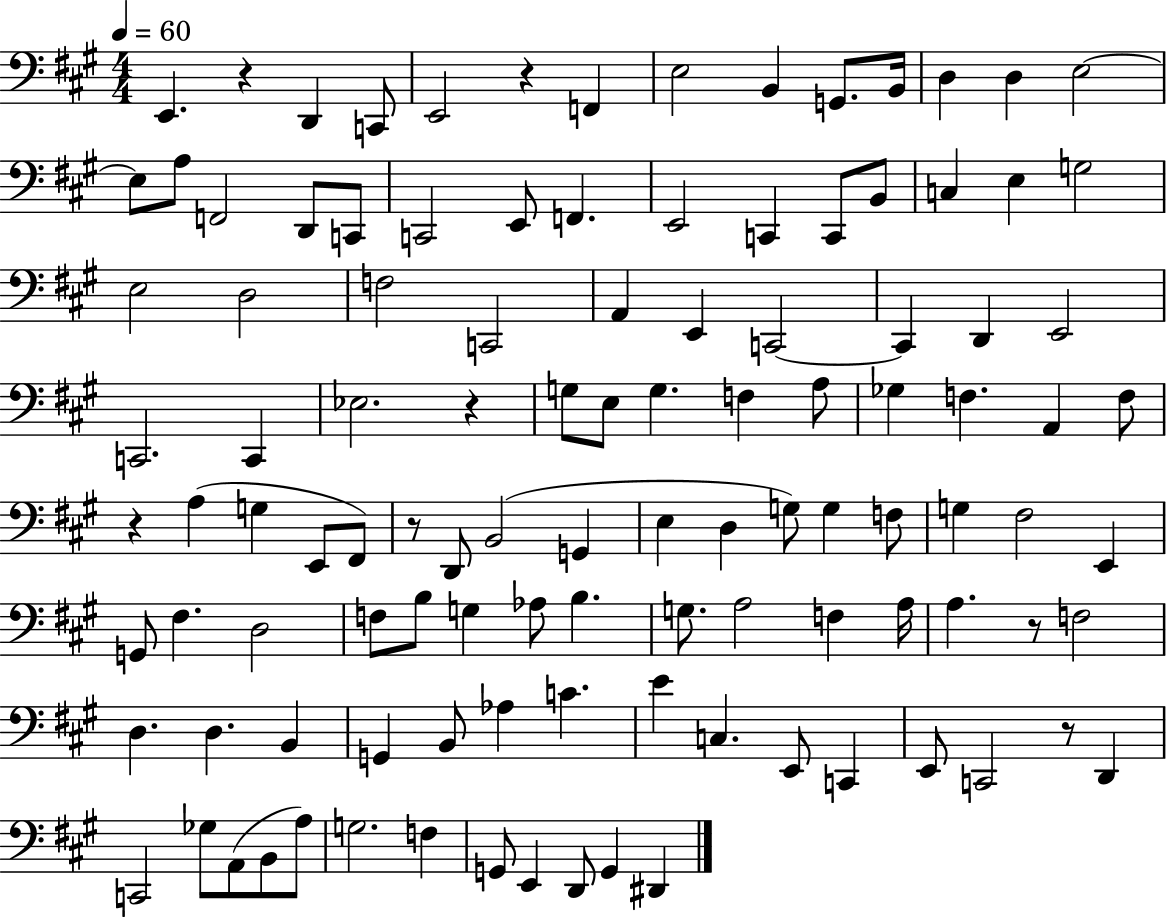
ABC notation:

X:1
T:
M:4/4
L:1/8
Q:1/4=60
K:A clef=bass
E,,3 z2 D,,2 =C,, | E,,4 z2 =F,,2 | E,4 B,,2 =G,,3/2 B,,/2 | D,2 D,2 E,4- |
E, A, =F,,4 D,, =C,, | =C,,4 E,, =F,,3 | E,,4 =C,,2 =C,, B,, | =C,2 E,2 =G,4 |
E,4 D,4 | =F,4 =C,,4 | A,,2 E,,2 =C,,4- | =C,,2 D,,2 E,,4 |
=C,,6 =C,,2 | _E,6 z2 | =G, E, =G,3 =F,2 A, | _G,2 =F,3 A,,2 =F, |
z2 (A,2 =G,2 E,, F,,) | z D,, (B,,4 =G,,2 | E,2 D,2 =G,) =G,2 =F, | =G,2 F,4 E,,2 |
=G,, F,3 D,4 | =F, B, =G,2 _A, B,3 | =G,3/2 A,4 =F,2 A,/2 | A,3 z =F,4 |
D,3 D,3 B,,2 | =G,,2 B,, _A,2 =C3 | E2 =C,3 E,, =C,,2 | E,, =C,,4 z D,,2 |
=C,,4 _G, (A,, B,, A,) | =G,6 =F,2 | =G,, E,,2 D,, =G,,2 ^D,,2 |]